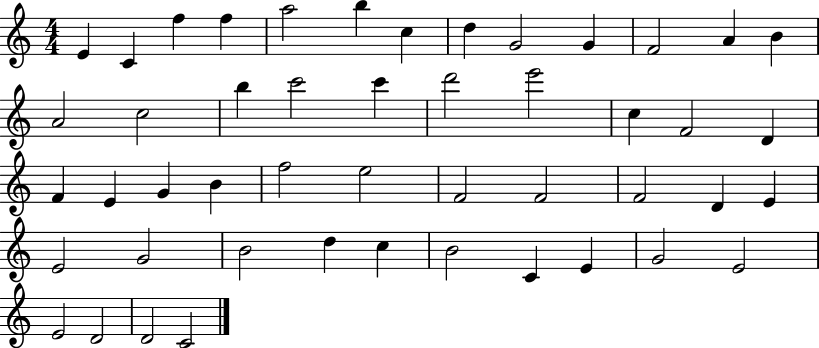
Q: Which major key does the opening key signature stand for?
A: C major